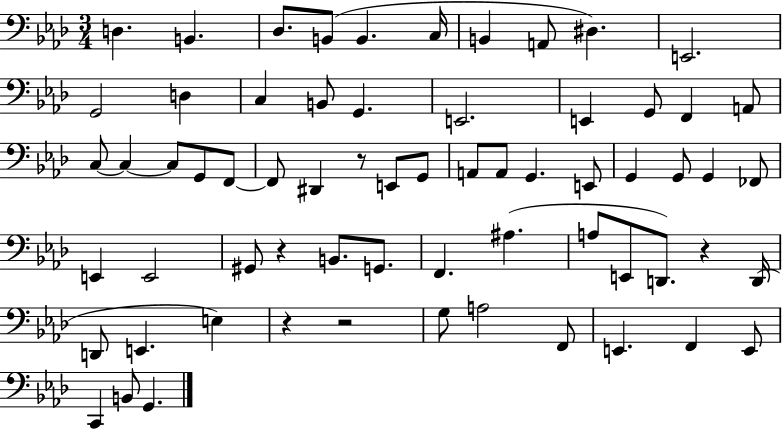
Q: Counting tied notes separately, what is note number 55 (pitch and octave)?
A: E2